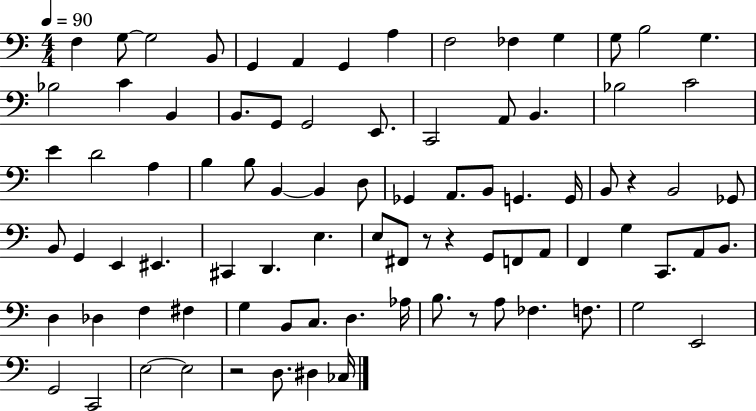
F3/q G3/e G3/h B2/e G2/q A2/q G2/q A3/q F3/h Fb3/q G3/q G3/e B3/h G3/q. Bb3/h C4/q B2/q B2/e. G2/e G2/h E2/e. C2/h A2/e B2/q. Bb3/h C4/h E4/q D4/h A3/q B3/q B3/e B2/q B2/q D3/e Gb2/q A2/e. B2/e G2/q. G2/s B2/e R/q B2/h Gb2/e B2/e G2/q E2/q E#2/q. C#2/q D2/q. E3/q. E3/e F#2/e R/e R/q G2/e F2/e A2/e F2/q G3/q C2/e. A2/e B2/e. D3/q Db3/q F3/q F#3/q G3/q B2/e C3/e. D3/q. Ab3/s B3/e. R/e A3/e Fb3/q. F3/e. G3/h E2/h G2/h C2/h E3/h E3/h R/h D3/e. D#3/q Cb3/s